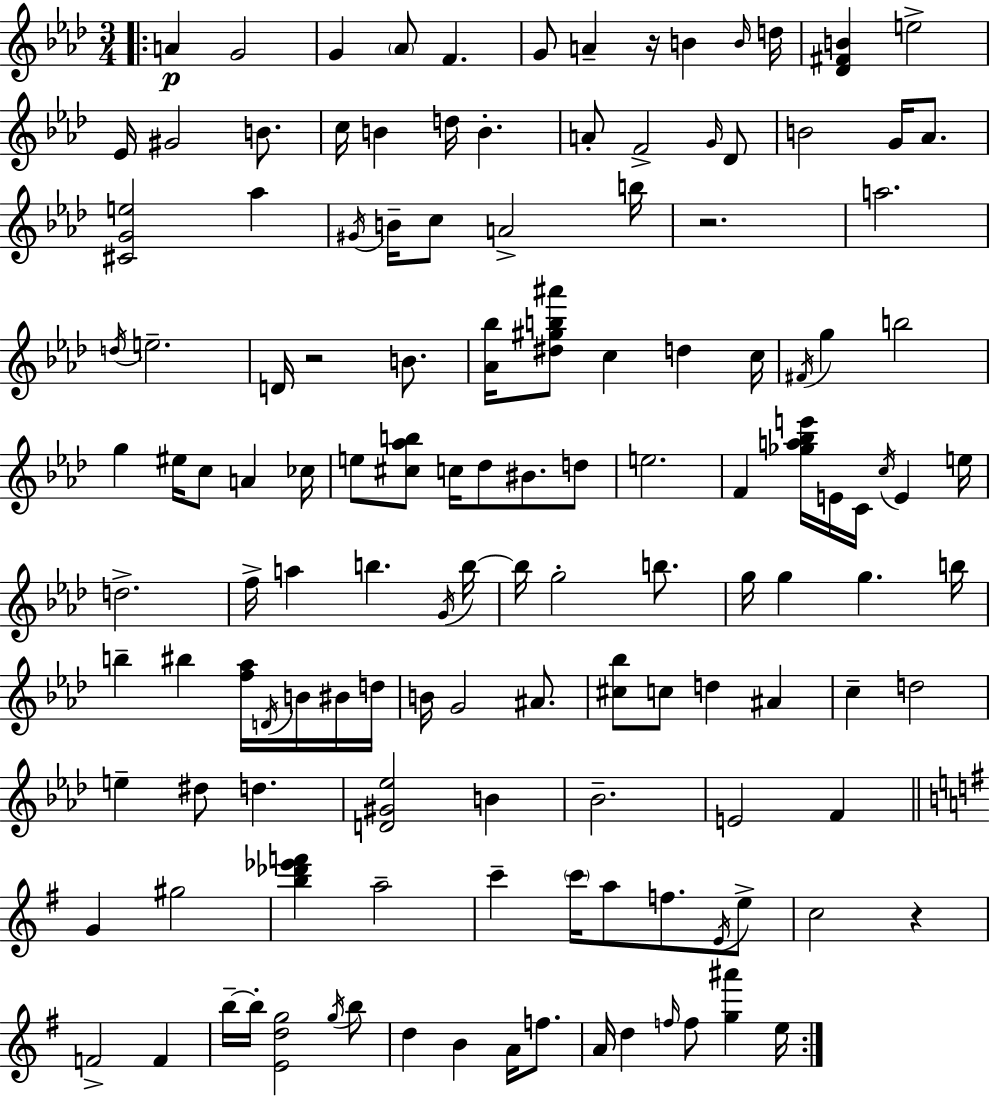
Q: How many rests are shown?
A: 4